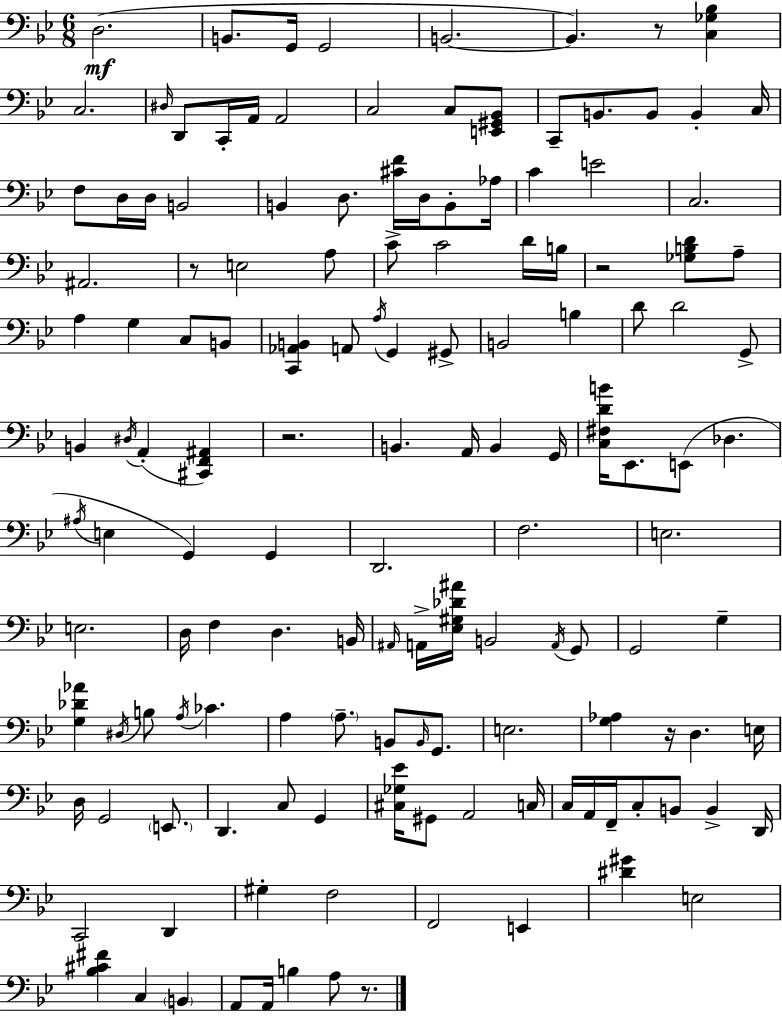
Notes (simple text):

D3/h. B2/e. G2/s G2/h B2/h. B2/q. R/e [C3,Gb3,Bb3]/q C3/h. {D#3/s} D2/e C2/s A2/s A2/h C3/h C3/e [E2,G#2,Bb2]/e C2/e B2/e. B2/e B2/q C3/s F3/e D3/s D3/s B2/h B2/q D3/e. [C#4,F4]/s D3/s B2/e Ab3/s C4/q E4/h C3/h. A#2/h. R/e E3/h A3/e C4/e C4/h D4/s B3/s R/h [Gb3,B3,D4]/e A3/e A3/q G3/q C3/e B2/e [C2,Ab2,B2]/q A2/e {A3/s} G2/q G#2/e B2/h B3/q D4/e D4/h G2/e B2/q {D#3/s} A2/q [C#2,F2,A#2]/q R/h. B2/q. A2/s B2/q G2/s [C3,F#3,D4,B4]/s Eb2/e. E2/e Db3/q. {A#3/s} E3/q G2/q G2/q D2/h. F3/h. E3/h. E3/h. D3/s F3/q D3/q. B2/s {A#2/s} A2/s [Eb3,G#3,Db4,A#4]/s B2/h {A2/s} G2/e G2/h G3/q [G3,Db4,Ab4]/q {D#3/s} B3/e {A3/s} Cb4/q. A3/q A3/e. B2/e {B2/s} G2/e. E3/h. [G3,Ab3]/q R/s D3/q. E3/s D3/s G2/h E2/e. D2/q. C3/e G2/q [C#3,Gb3,Eb4]/s G#2/e A2/h C3/s C3/s A2/s F2/s C3/e B2/e B2/q D2/s C2/h D2/q G#3/q F3/h F2/h E2/q [D#4,G#4]/q E3/h [Bb3,C#4,F#4]/q C3/q B2/q A2/e A2/s B3/q A3/e R/e.